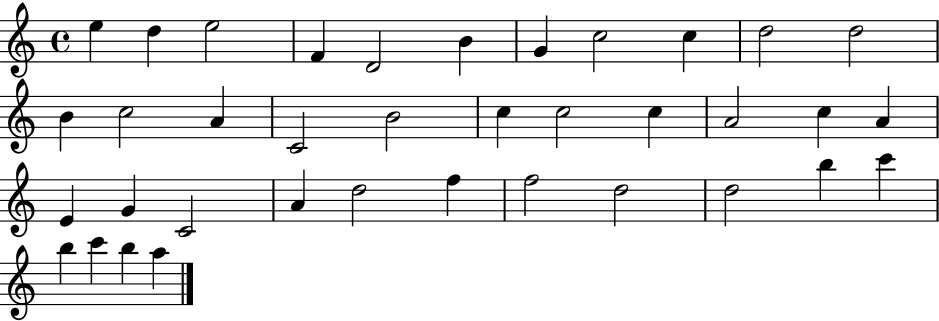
X:1
T:
M:C
L:1/8
K:C
e2 d2 e4 | F2 D4 B2 | G2 c4 c2 | d4 d4 |
B2 c4 A2 | C4 B4 | c2 c4 c2 | A4 c2 A2 |
E2 G2 C4 | A2 d4 f2 | f4 d4 | d4 b2 c'2 |
b2 c'2 b2 a2 |]